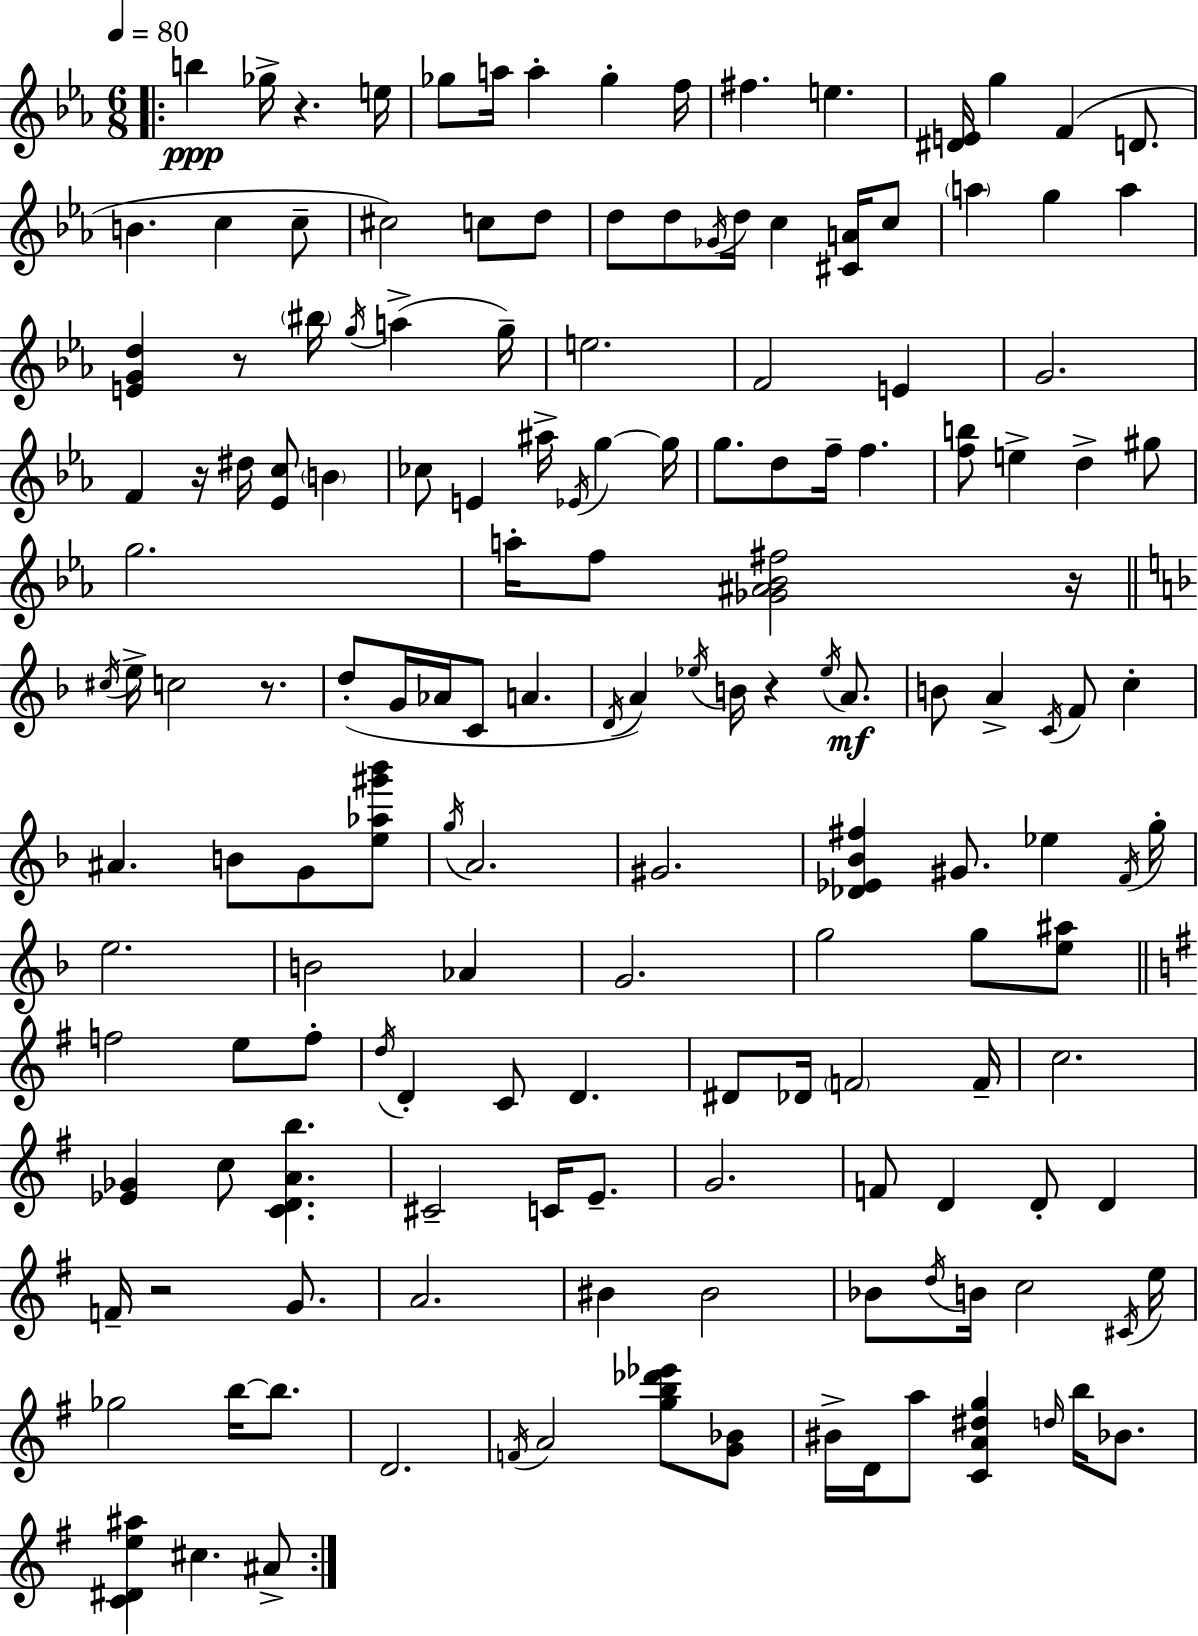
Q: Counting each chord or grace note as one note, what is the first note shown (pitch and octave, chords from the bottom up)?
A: B5